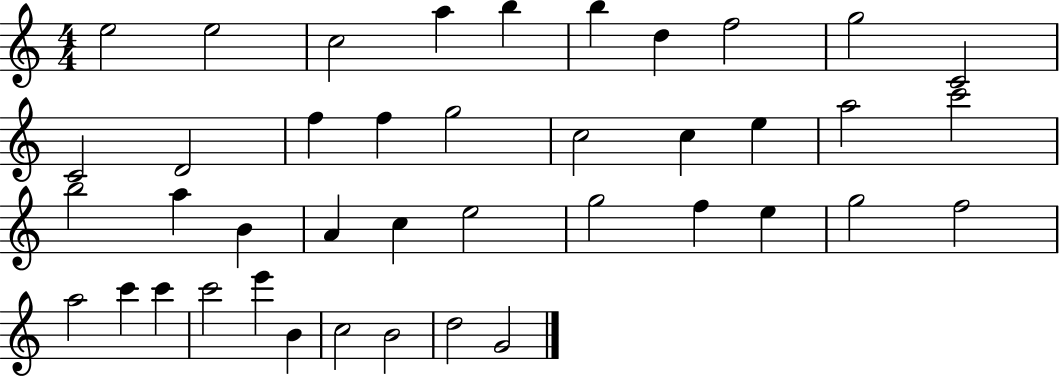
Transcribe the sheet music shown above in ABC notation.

X:1
T:
M:4/4
L:1/8
K:C
e4 e4 | c4 a2 b2 | b2 d2 f4 | g4 C4 |
C4 D4 | f2 f2 g4 | c4 c2 e2 | a4 c'4 |
b4 a2 B2 | A2 c2 e4 | g4 f2 e2 | g4 f4 |
a4 c'2 c'2 | c'4 e'2 B2 | c4 B4 | d4 G4 |]